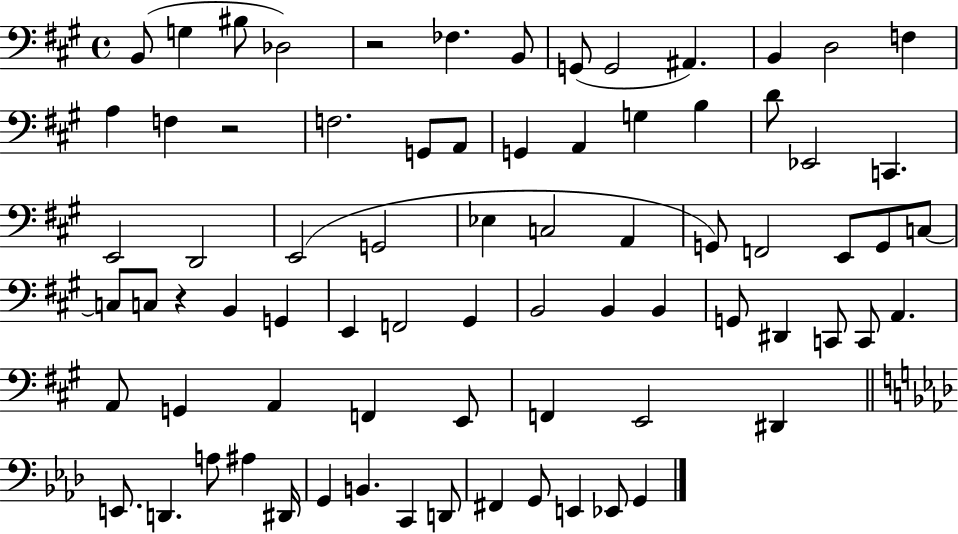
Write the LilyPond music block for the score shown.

{
  \clef bass
  \time 4/4
  \defaultTimeSignature
  \key a \major
  b,8( g4 bis8 des2) | r2 fes4. b,8 | g,8( g,2 ais,4.) | b,4 d2 f4 | \break a4 f4 r2 | f2. g,8 a,8 | g,4 a,4 g4 b4 | d'8 ees,2 c,4. | \break e,2 d,2 | e,2( g,2 | ees4 c2 a,4 | g,8) f,2 e,8 g,8 c8~ | \break c8 c8 r4 b,4 g,4 | e,4 f,2 gis,4 | b,2 b,4 b,4 | g,8 dis,4 c,8 c,8 a,4. | \break a,8 g,4 a,4 f,4 e,8 | f,4 e,2 dis,4 | \bar "||" \break \key aes \major e,8. d,4. a8 ais4 dis,16 | g,4 b,4. c,4 d,8 | fis,4 g,8 e,4 ees,8 g,4 | \bar "|."
}